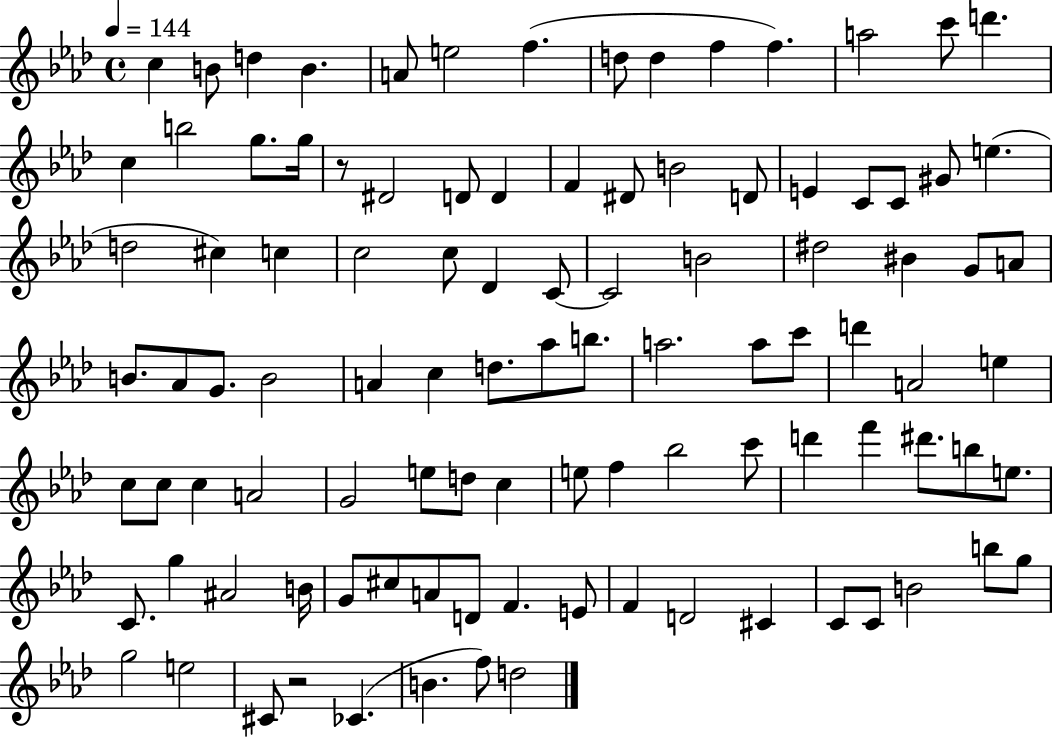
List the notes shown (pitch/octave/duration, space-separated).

C5/q B4/e D5/q B4/q. A4/e E5/h F5/q. D5/e D5/q F5/q F5/q. A5/h C6/e D6/q. C5/q B5/h G5/e. G5/s R/e D#4/h D4/e D4/q F4/q D#4/e B4/h D4/e E4/q C4/e C4/e G#4/e E5/q. D5/h C#5/q C5/q C5/h C5/e Db4/q C4/e C4/h B4/h D#5/h B#4/q G4/e A4/e B4/e. Ab4/e G4/e. B4/h A4/q C5/q D5/e. Ab5/e B5/e. A5/h. A5/e C6/e D6/q A4/h E5/q C5/e C5/e C5/q A4/h G4/h E5/e D5/e C5/q E5/e F5/q Bb5/h C6/e D6/q F6/q D#6/e. B5/e E5/e. C4/e. G5/q A#4/h B4/s G4/e C#5/e A4/e D4/e F4/q. E4/e F4/q D4/h C#4/q C4/e C4/e B4/h B5/e G5/e G5/h E5/h C#4/e R/h Cb4/q. B4/q. F5/e D5/h